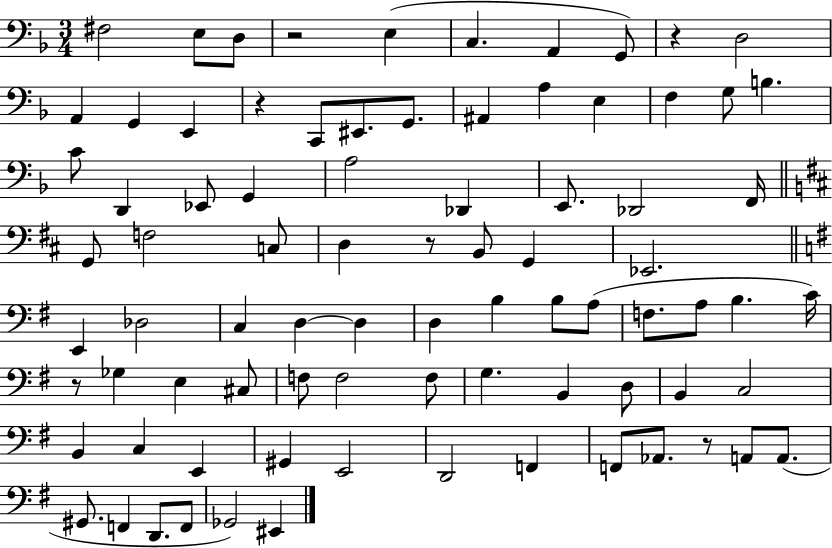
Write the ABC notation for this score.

X:1
T:
M:3/4
L:1/8
K:F clef=bass
^F,4 E, D, | z4 (E,2 | C,3 A,,2 G,,) | z2 D,4 |
A,,2 G,,2 E,,2 | z2 C,, ^E,,3/2 G,,3/2 | ^A,,2 =A,2 E,2 | F,2 G, =B,3 |
C D,,2 _E,, G,,2 | A,4 _D,,2 | E,,3/2 _D,,4 F,,/2 ||
K:D clef=bass
G,, =F,4 =C, | D,2 z B,, G,,2 | _E,,6 ||
K:G clef=bass
E,,2 _D,4 | C,2 D,2- D,2 | D,2 B,2 B, (A, | =F,3/2 A, B,3 C/2) |
z _G,2 E,2 ^C, | =F, =F,4 =F, | G,3 B,,2 D, | B,,2 C,4 |
B,,2 C,2 E,,2 | ^G,,2 E,,4 | D,,4 =F,,2 | =F,, _A,,3/2 z =A,, (=A,,3/2 |
^G,,3/2 =F,,2 D,,3/2 =F,, | _G,,4) ^E,,2 |]